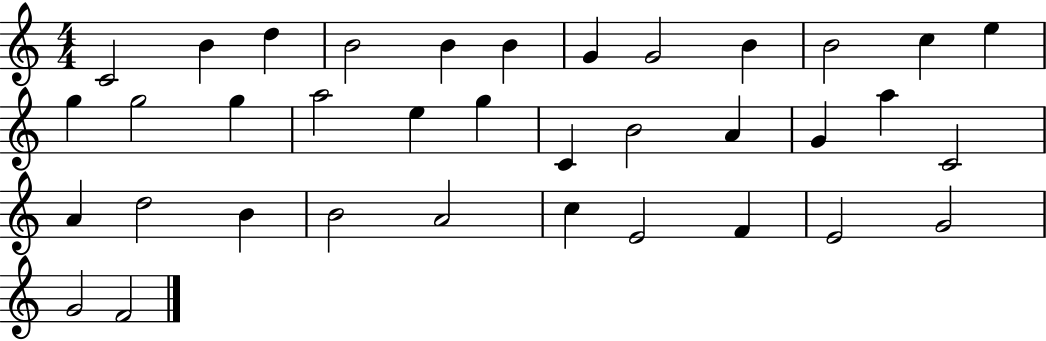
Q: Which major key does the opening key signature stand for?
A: C major